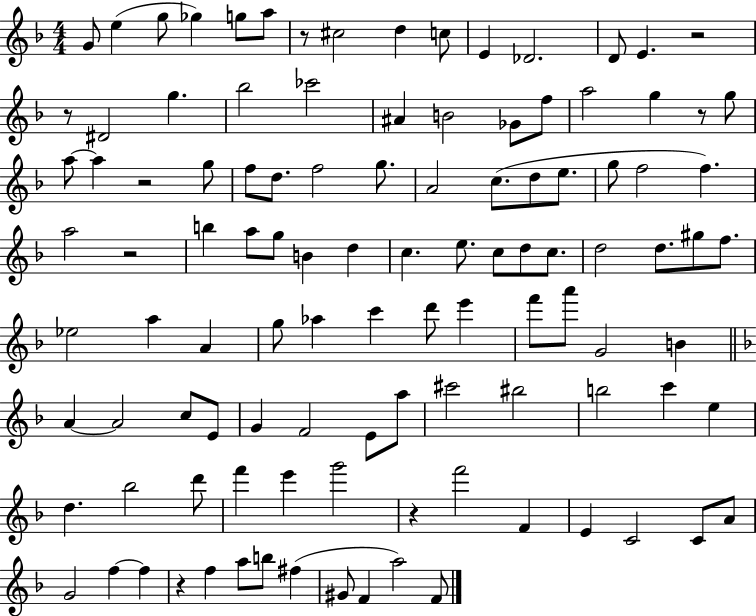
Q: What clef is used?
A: treble